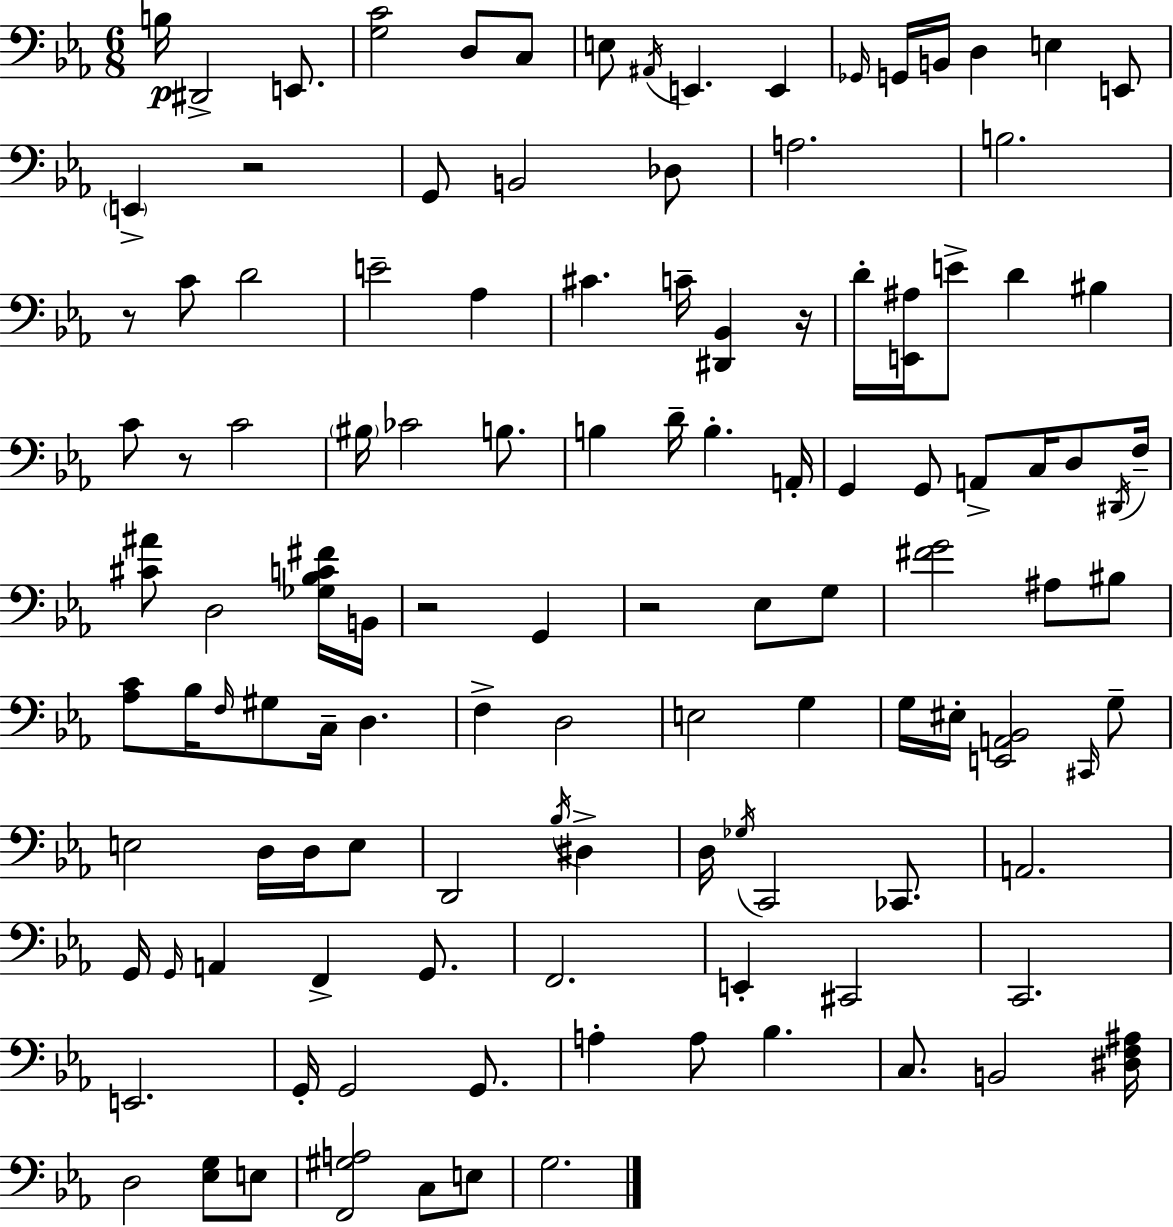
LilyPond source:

{
  \clef bass
  \numericTimeSignature
  \time 6/8
  \key ees \major
  b16\p dis,2-> e,8. | <g c'>2 d8 c8 | e8 \acciaccatura { ais,16 } e,4. e,4 | \grace { ges,16 } g,16 b,16 d4 e4 e,8 | \break \parenthesize e,4-> r2 | g,8 b,2 des8 | a2. | b2. | \break r8 c'8 d'2 | e'2-- aes4 | cis'4. c'16-- <dis, bes,>4 r16 | d'16-. <e, ais>16 e'8-> d'4 bis4 | \break c'8 r8 c'2 | \parenthesize bis16 ces'2 b8. | b4 d'16-- b4.-. a,16-. | g,4 g,8 a,8-> c16 d8 \acciaccatura { dis,16 } f16-- | \break <cis' ais'>8 d2 <ges bes c' fis'>16 b,16 | r2 g,4 | r2 ees8 g8 | <fis' g'>2 ais8 bis8 | \break <aes c'>8 bes16 \grace { f16 } gis8 c16-- d4. | f4-> d2 | e2 g4 | g16 eis16-. <e, a, bes,>2 \grace { cis,16 } g8-- | \break e2 d16 d16 e8 | d,2 \acciaccatura { bes16 } dis4-> | d16 \acciaccatura { ges16 } c,2 ces,8. | a,2. | \break g,16 \grace { g,16 } a,4 f,4-> g,8. | f,2. | e,4-. cis,2 | c,2. | \break e,2. | g,16-. g,2 g,8. | a4-. a8 bes4. | c8. b,2 <dis f ais>16 | \break d2 <ees g>8 e8 | <f, gis a>2 c8 e8 | g2. | \bar "|."
}